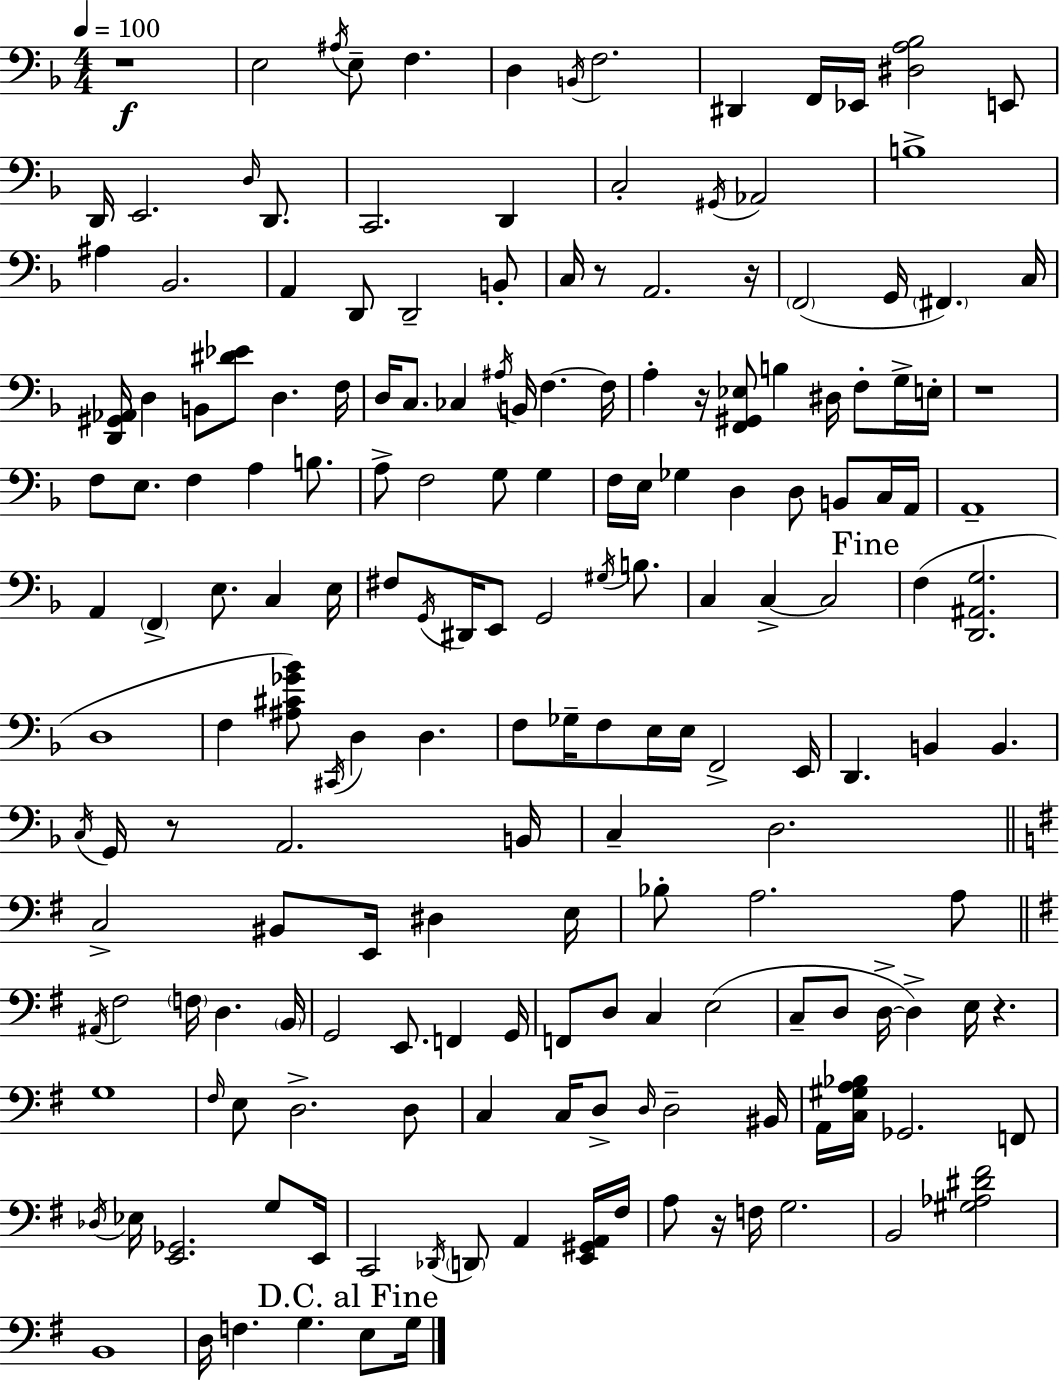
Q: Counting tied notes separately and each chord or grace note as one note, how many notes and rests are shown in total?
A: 182